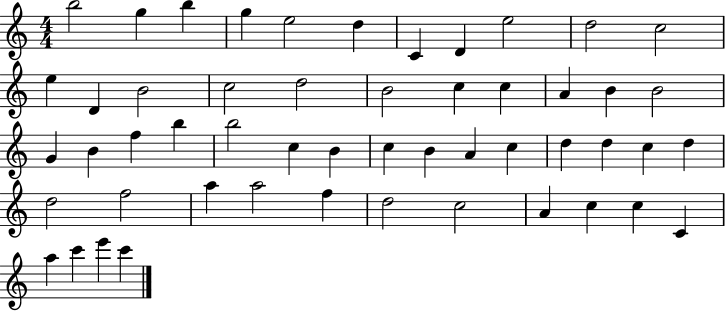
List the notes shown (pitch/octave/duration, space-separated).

B5/h G5/q B5/q G5/q E5/h D5/q C4/q D4/q E5/h D5/h C5/h E5/q D4/q B4/h C5/h D5/h B4/h C5/q C5/q A4/q B4/q B4/h G4/q B4/q F5/q B5/q B5/h C5/q B4/q C5/q B4/q A4/q C5/q D5/q D5/q C5/q D5/q D5/h F5/h A5/q A5/h F5/q D5/h C5/h A4/q C5/q C5/q C4/q A5/q C6/q E6/q C6/q